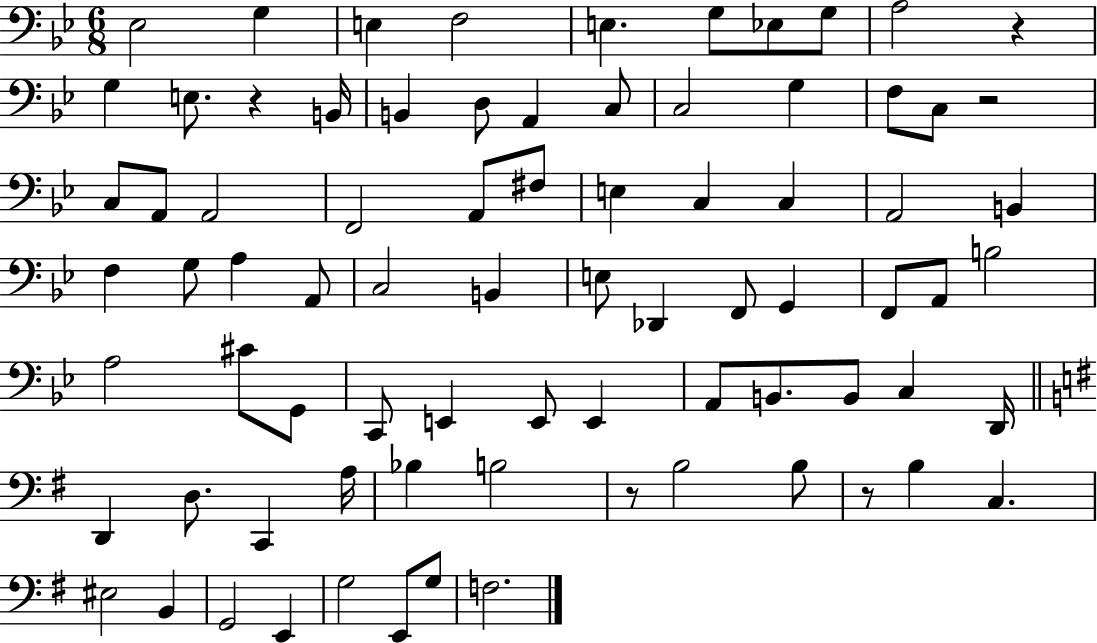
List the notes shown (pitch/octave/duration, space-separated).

Eb3/h G3/q E3/q F3/h E3/q. G3/e Eb3/e G3/e A3/h R/q G3/q E3/e. R/q B2/s B2/q D3/e A2/q C3/e C3/h G3/q F3/e C3/e R/h C3/e A2/e A2/h F2/h A2/e F#3/e E3/q C3/q C3/q A2/h B2/q F3/q G3/e A3/q A2/e C3/h B2/q E3/e Db2/q F2/e G2/q F2/e A2/e B3/h A3/h C#4/e G2/e C2/e E2/q E2/e E2/q A2/e B2/e. B2/e C3/q D2/s D2/q D3/e. C2/q A3/s Bb3/q B3/h R/e B3/h B3/e R/e B3/q C3/q. E#3/h B2/q G2/h E2/q G3/h E2/e G3/e F3/h.